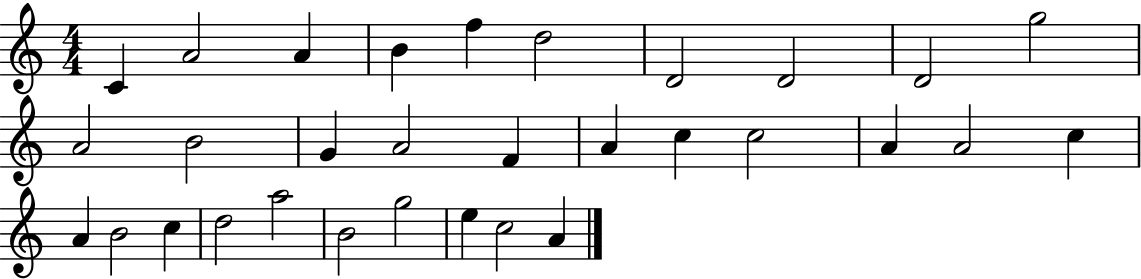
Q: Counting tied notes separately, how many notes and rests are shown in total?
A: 31